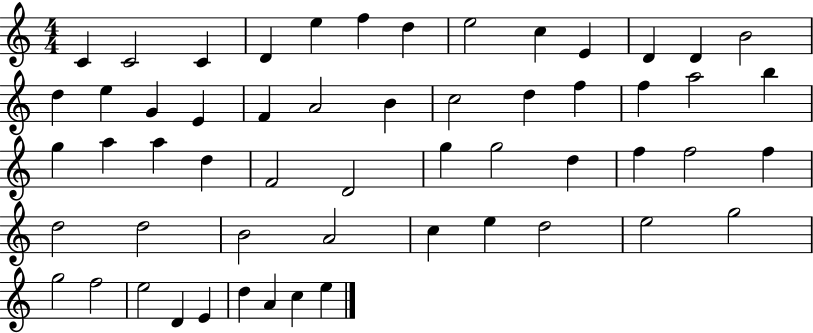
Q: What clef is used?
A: treble